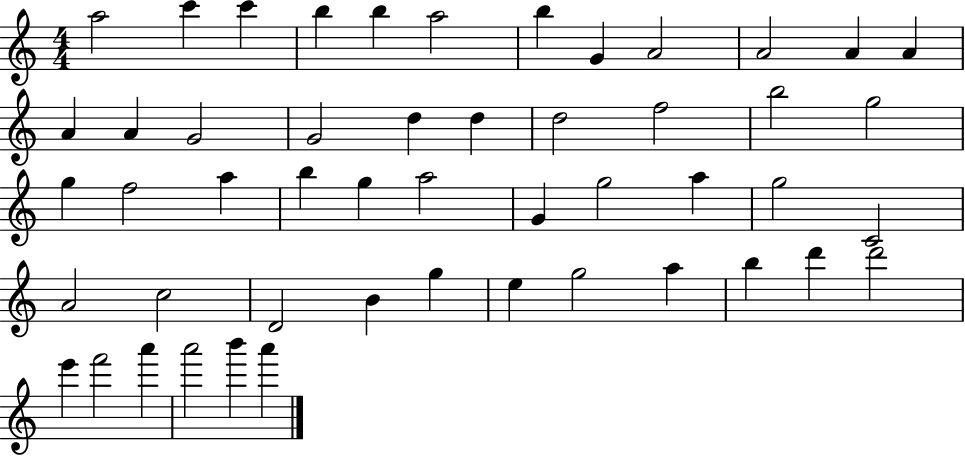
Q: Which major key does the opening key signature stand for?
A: C major